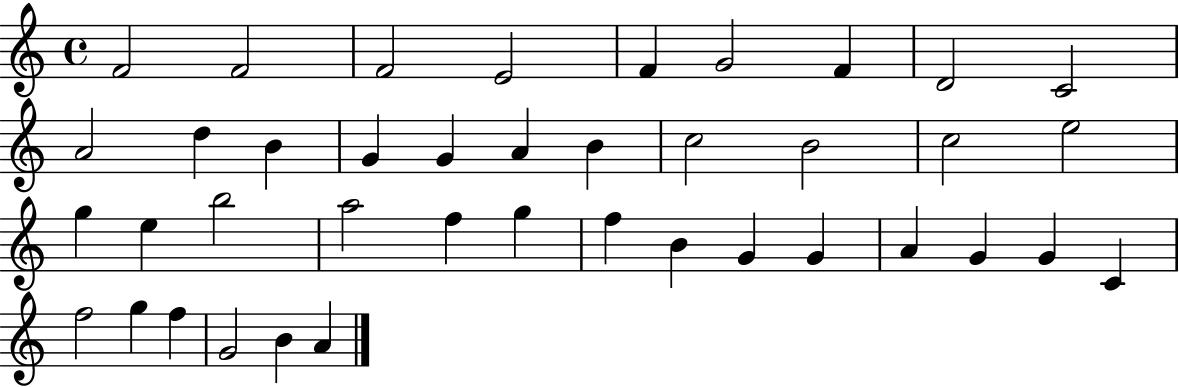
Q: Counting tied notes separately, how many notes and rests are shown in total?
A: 40